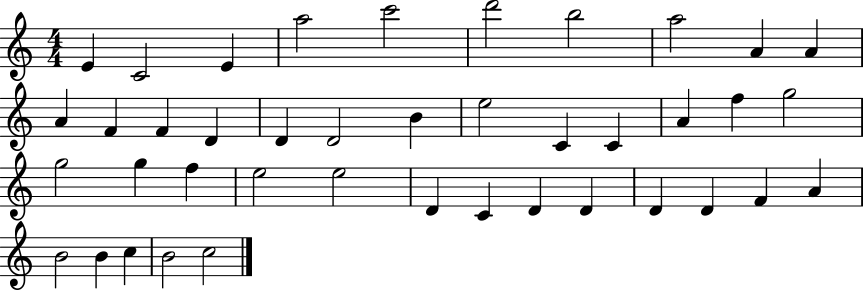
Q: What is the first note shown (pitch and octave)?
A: E4